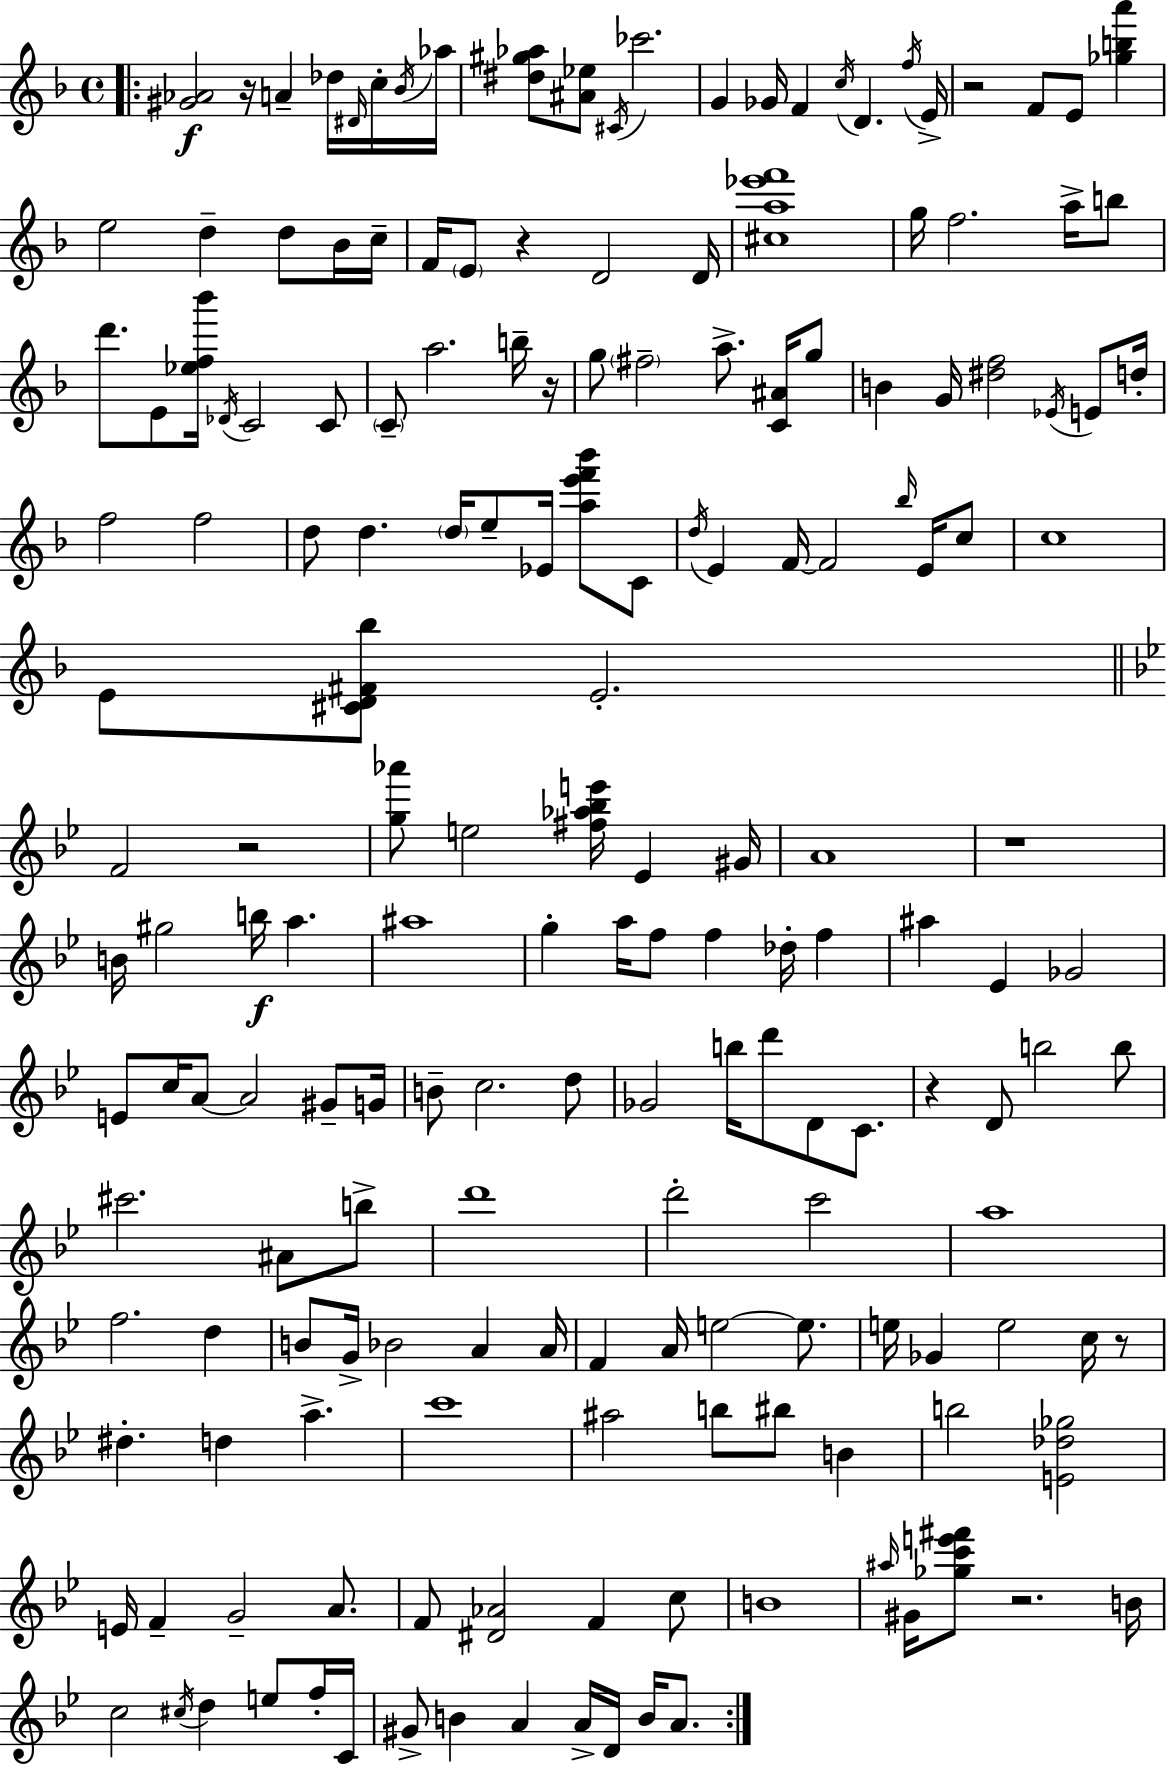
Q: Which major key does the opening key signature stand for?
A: F major